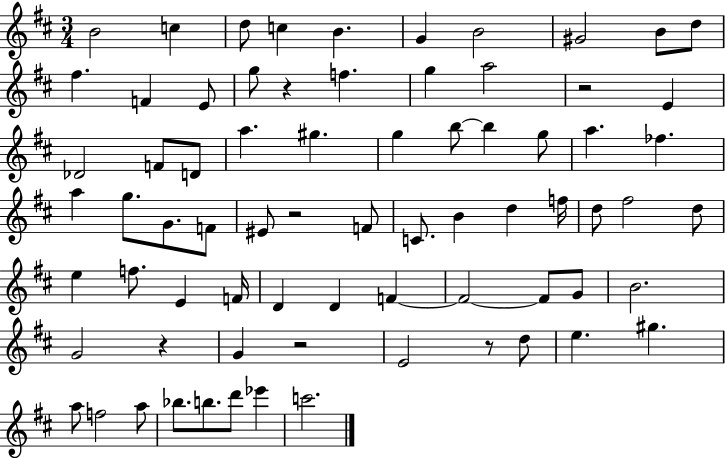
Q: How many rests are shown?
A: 6